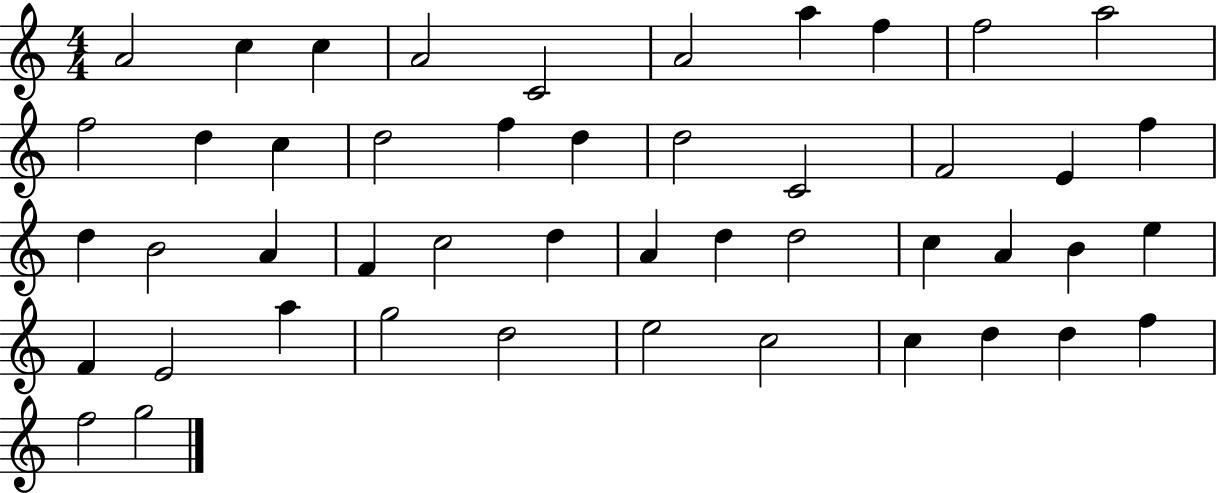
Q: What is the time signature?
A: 4/4